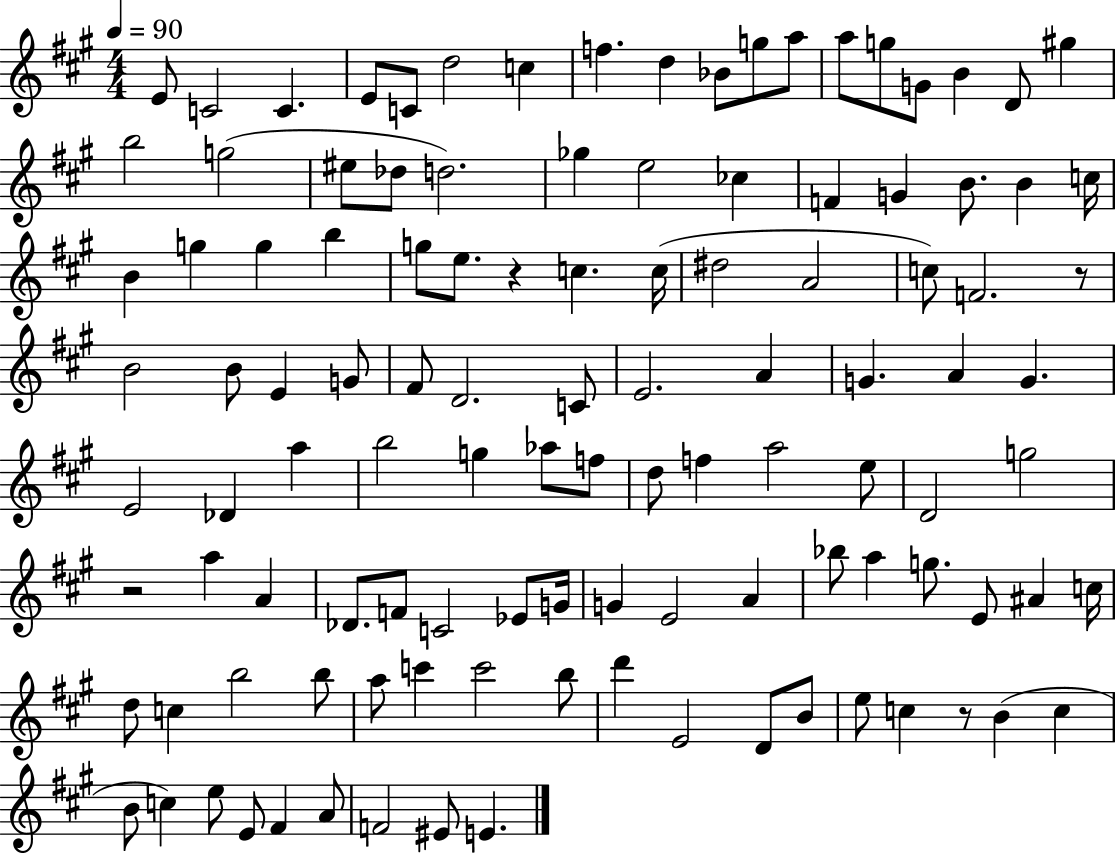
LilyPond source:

{
  \clef treble
  \numericTimeSignature
  \time 4/4
  \key a \major
  \tempo 4 = 90
  e'8 c'2 c'4. | e'8 c'8 d''2 c''4 | f''4. d''4 bes'8 g''8 a''8 | a''8 g''8 g'8 b'4 d'8 gis''4 | \break b''2 g''2( | eis''8 des''8 d''2.) | ges''4 e''2 ces''4 | f'4 g'4 b'8. b'4 c''16 | \break b'4 g''4 g''4 b''4 | g''8 e''8. r4 c''4. c''16( | dis''2 a'2 | c''8) f'2. r8 | \break b'2 b'8 e'4 g'8 | fis'8 d'2. c'8 | e'2. a'4 | g'4. a'4 g'4. | \break e'2 des'4 a''4 | b''2 g''4 aes''8 f''8 | d''8 f''4 a''2 e''8 | d'2 g''2 | \break r2 a''4 a'4 | des'8. f'8 c'2 ees'8 g'16 | g'4 e'2 a'4 | bes''8 a''4 g''8. e'8 ais'4 c''16 | \break d''8 c''4 b''2 b''8 | a''8 c'''4 c'''2 b''8 | d'''4 e'2 d'8 b'8 | e''8 c''4 r8 b'4( c''4 | \break b'8 c''4) e''8 e'8 fis'4 a'8 | f'2 eis'8 e'4. | \bar "|."
}